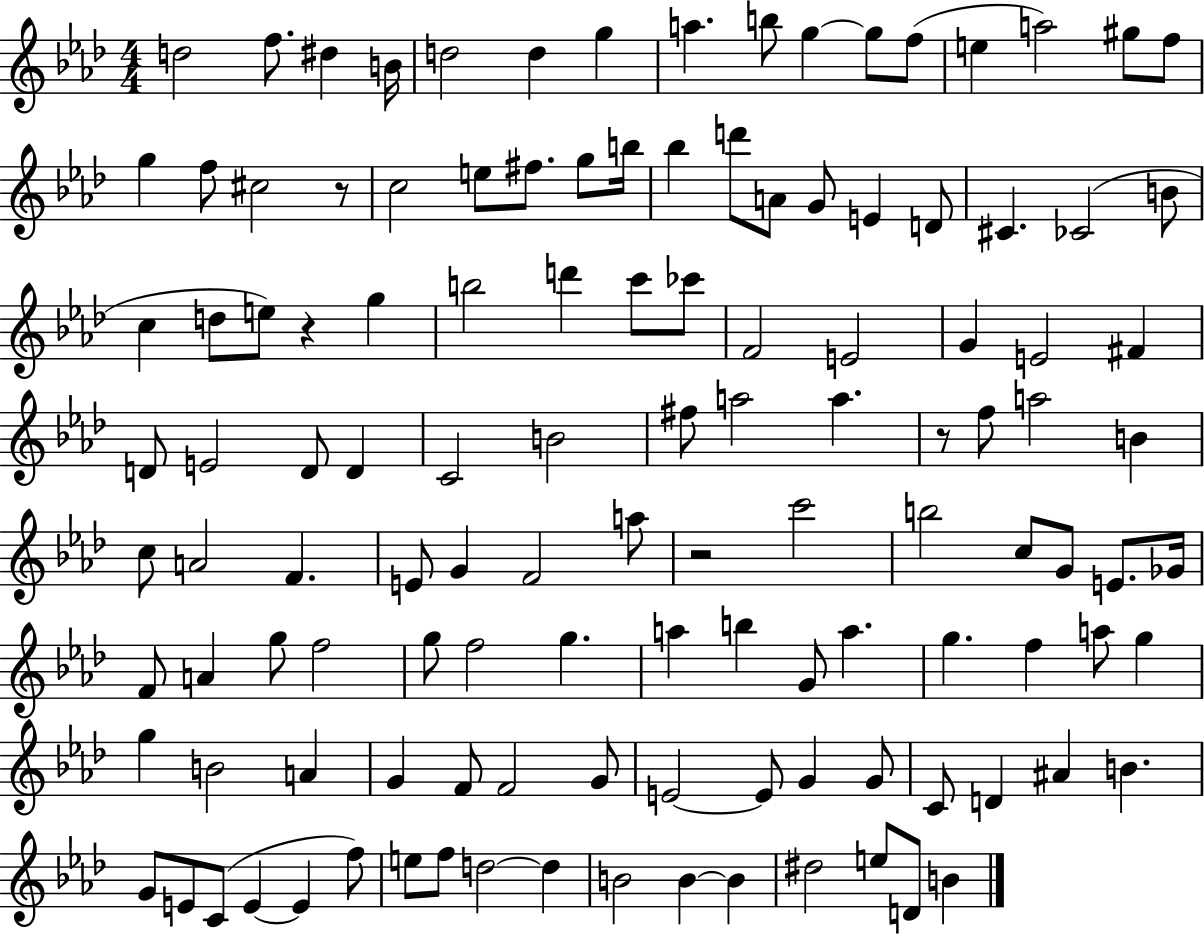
D5/h F5/e. D#5/q B4/s D5/h D5/q G5/q A5/q. B5/e G5/q G5/e F5/e E5/q A5/h G#5/e F5/e G5/q F5/e C#5/h R/e C5/h E5/e F#5/e. G5/e B5/s Bb5/q D6/e A4/e G4/e E4/q D4/e C#4/q. Cb4/h B4/e C5/q D5/e E5/e R/q G5/q B5/h D6/q C6/e Cb6/e F4/h E4/h G4/q E4/h F#4/q D4/e E4/h D4/e D4/q C4/h B4/h F#5/e A5/h A5/q. R/e F5/e A5/h B4/q C5/e A4/h F4/q. E4/e G4/q F4/h A5/e R/h C6/h B5/h C5/e G4/e E4/e. Gb4/s F4/e A4/q G5/e F5/h G5/e F5/h G5/q. A5/q B5/q G4/e A5/q. G5/q. F5/q A5/e G5/q G5/q B4/h A4/q G4/q F4/e F4/h G4/e E4/h E4/e G4/q G4/e C4/e D4/q A#4/q B4/q. G4/e E4/e C4/e E4/q E4/q F5/e E5/e F5/e D5/h D5/q B4/h B4/q B4/q D#5/h E5/e D4/e B4/q